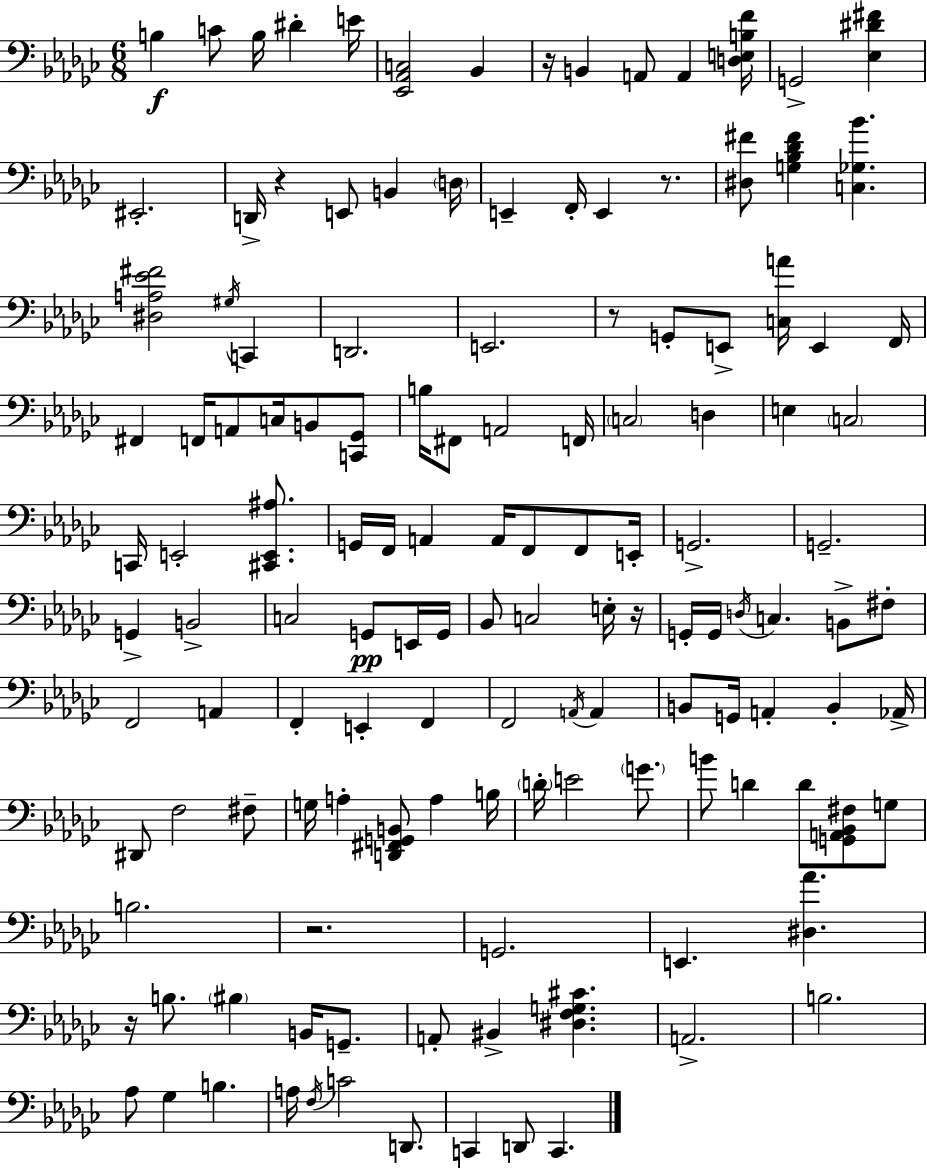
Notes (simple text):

B3/q C4/e B3/s D#4/q E4/s [Eb2,Ab2,C3]/h Bb2/q R/s B2/q A2/e A2/q [D3,E3,B3,F4]/s G2/h [Eb3,D#4,F#4]/q E#2/h. D2/s R/q E2/e B2/q D3/s E2/q F2/s E2/q R/e. [D#3,F#4]/e [G3,Bb3,Db4,F#4]/q [C3,Gb3,Bb4]/q. [D#3,A3,Eb4,F#4]/h {G#3/s} C2/q D2/h. E2/h. R/e G2/e E2/e [C3,A4]/s E2/q F2/s F#2/q F2/s A2/e C3/s B2/e [C2,Gb2]/e B3/s F#2/e A2/h F2/s C3/h D3/q E3/q C3/h C2/s E2/h [C#2,E2,A#3]/e. G2/s F2/s A2/q A2/s F2/e F2/e E2/s G2/h. G2/h. G2/q B2/h C3/h G2/e E2/s G2/s Bb2/e C3/h E3/s R/s G2/s G2/s {D3/s} C3/q. B2/e F#3/e F2/h A2/q F2/q E2/q F2/q F2/h {A2/s} A2/q B2/e G2/s A2/q B2/q Ab2/s D#2/e F3/h F#3/e G3/s A3/q [D2,F#2,G2,B2]/e A3/q B3/s D4/s E4/h G4/e. B4/e D4/q D4/e [G2,A2,Bb2,F#3]/e G3/e B3/h. R/h. G2/h. E2/q. [D#3,Ab4]/q. R/s B3/e. B#3/q B2/s G2/e. A2/e B#2/q [D#3,F3,G3,C#4]/q. A2/h. B3/h. Ab3/e Gb3/q B3/q. A3/s {F3/s} C4/h D2/e. C2/q D2/e C2/q.